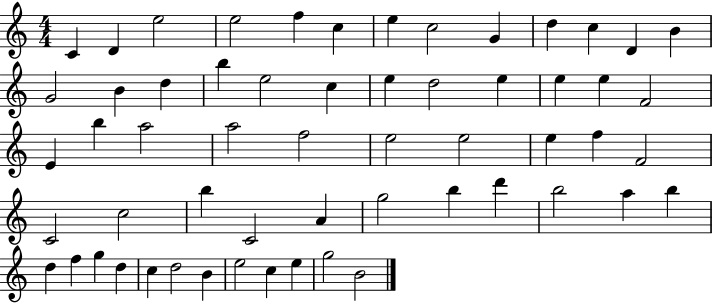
{
  \clef treble
  \numericTimeSignature
  \time 4/4
  \key c \major
  c'4 d'4 e''2 | e''2 f''4 c''4 | e''4 c''2 g'4 | d''4 c''4 d'4 b'4 | \break g'2 b'4 d''4 | b''4 e''2 c''4 | e''4 d''2 e''4 | e''4 e''4 f'2 | \break e'4 b''4 a''2 | a''2 f''2 | e''2 e''2 | e''4 f''4 f'2 | \break c'2 c''2 | b''4 c'2 a'4 | g''2 b''4 d'''4 | b''2 a''4 b''4 | \break d''4 f''4 g''4 d''4 | c''4 d''2 b'4 | e''2 c''4 e''4 | g''2 b'2 | \break \bar "|."
}